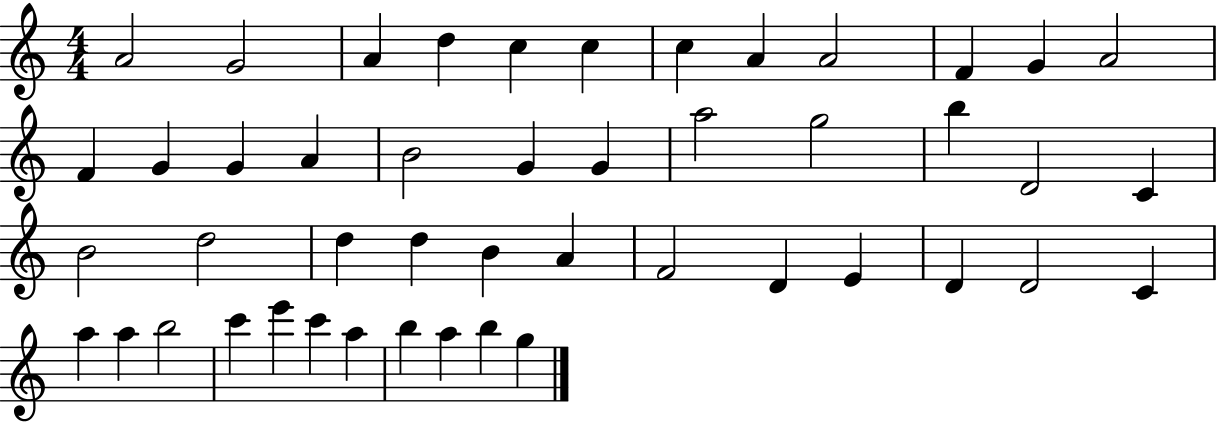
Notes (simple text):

A4/h G4/h A4/q D5/q C5/q C5/q C5/q A4/q A4/h F4/q G4/q A4/h F4/q G4/q G4/q A4/q B4/h G4/q G4/q A5/h G5/h B5/q D4/h C4/q B4/h D5/h D5/q D5/q B4/q A4/q F4/h D4/q E4/q D4/q D4/h C4/q A5/q A5/q B5/h C6/q E6/q C6/q A5/q B5/q A5/q B5/q G5/q